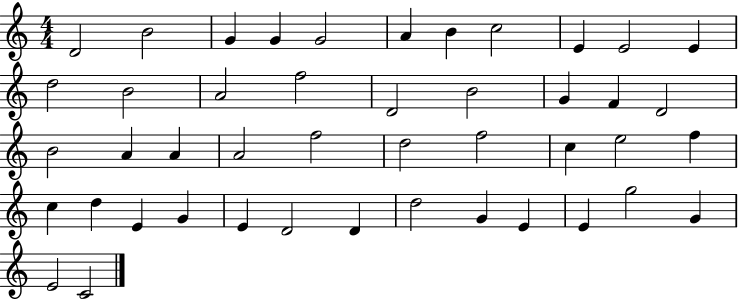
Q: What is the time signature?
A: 4/4